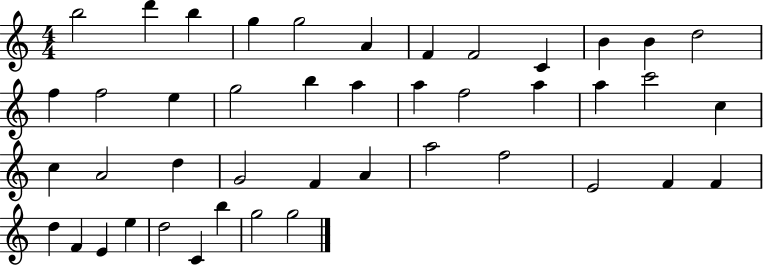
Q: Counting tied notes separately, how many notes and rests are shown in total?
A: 44